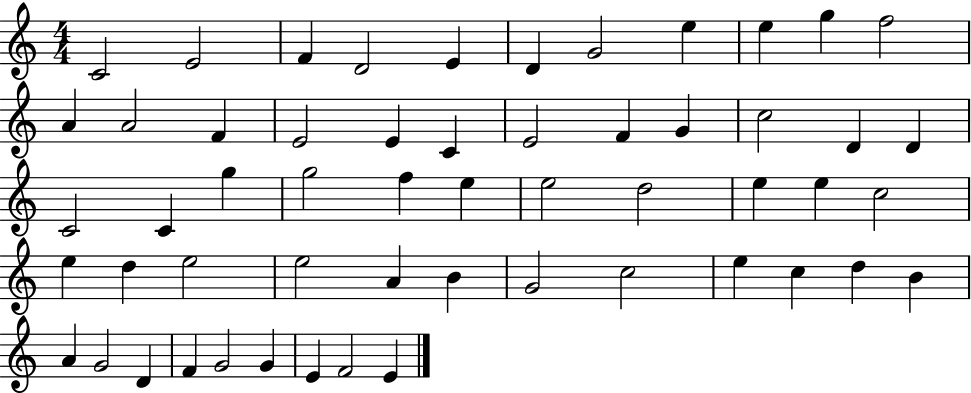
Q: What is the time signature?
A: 4/4